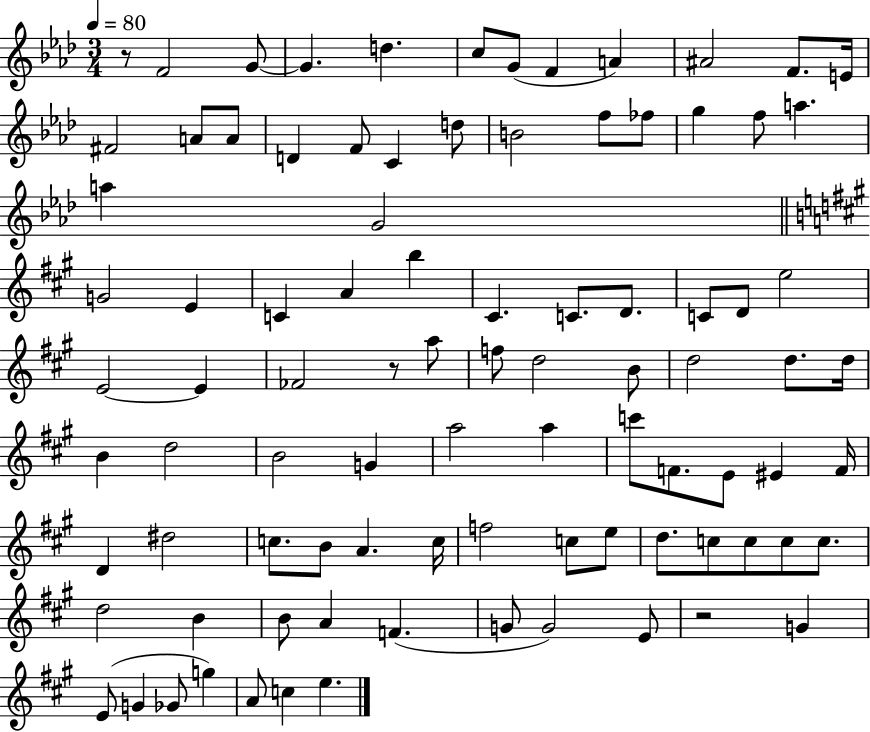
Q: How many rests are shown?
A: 3